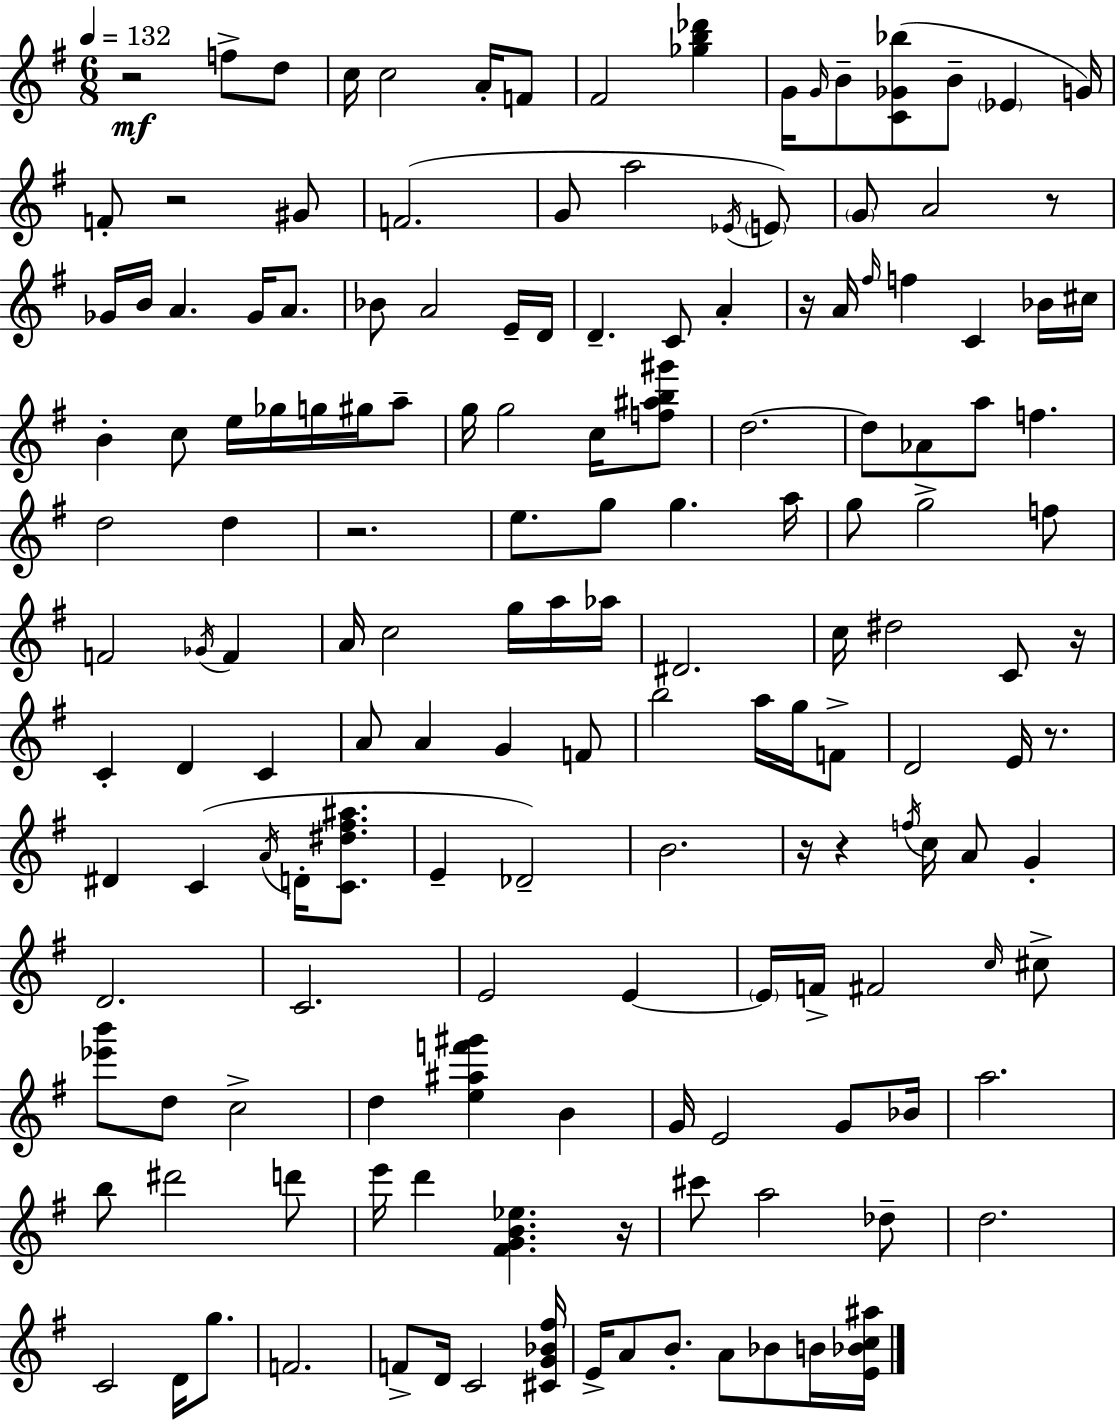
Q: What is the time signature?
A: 6/8